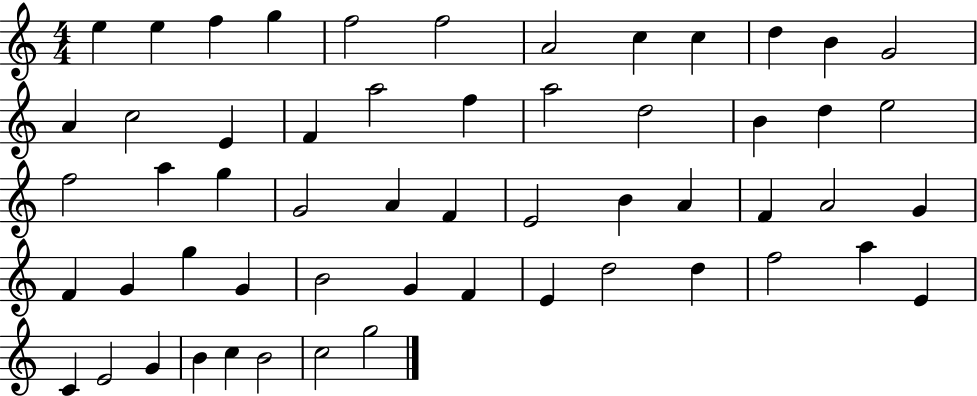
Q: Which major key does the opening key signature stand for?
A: C major